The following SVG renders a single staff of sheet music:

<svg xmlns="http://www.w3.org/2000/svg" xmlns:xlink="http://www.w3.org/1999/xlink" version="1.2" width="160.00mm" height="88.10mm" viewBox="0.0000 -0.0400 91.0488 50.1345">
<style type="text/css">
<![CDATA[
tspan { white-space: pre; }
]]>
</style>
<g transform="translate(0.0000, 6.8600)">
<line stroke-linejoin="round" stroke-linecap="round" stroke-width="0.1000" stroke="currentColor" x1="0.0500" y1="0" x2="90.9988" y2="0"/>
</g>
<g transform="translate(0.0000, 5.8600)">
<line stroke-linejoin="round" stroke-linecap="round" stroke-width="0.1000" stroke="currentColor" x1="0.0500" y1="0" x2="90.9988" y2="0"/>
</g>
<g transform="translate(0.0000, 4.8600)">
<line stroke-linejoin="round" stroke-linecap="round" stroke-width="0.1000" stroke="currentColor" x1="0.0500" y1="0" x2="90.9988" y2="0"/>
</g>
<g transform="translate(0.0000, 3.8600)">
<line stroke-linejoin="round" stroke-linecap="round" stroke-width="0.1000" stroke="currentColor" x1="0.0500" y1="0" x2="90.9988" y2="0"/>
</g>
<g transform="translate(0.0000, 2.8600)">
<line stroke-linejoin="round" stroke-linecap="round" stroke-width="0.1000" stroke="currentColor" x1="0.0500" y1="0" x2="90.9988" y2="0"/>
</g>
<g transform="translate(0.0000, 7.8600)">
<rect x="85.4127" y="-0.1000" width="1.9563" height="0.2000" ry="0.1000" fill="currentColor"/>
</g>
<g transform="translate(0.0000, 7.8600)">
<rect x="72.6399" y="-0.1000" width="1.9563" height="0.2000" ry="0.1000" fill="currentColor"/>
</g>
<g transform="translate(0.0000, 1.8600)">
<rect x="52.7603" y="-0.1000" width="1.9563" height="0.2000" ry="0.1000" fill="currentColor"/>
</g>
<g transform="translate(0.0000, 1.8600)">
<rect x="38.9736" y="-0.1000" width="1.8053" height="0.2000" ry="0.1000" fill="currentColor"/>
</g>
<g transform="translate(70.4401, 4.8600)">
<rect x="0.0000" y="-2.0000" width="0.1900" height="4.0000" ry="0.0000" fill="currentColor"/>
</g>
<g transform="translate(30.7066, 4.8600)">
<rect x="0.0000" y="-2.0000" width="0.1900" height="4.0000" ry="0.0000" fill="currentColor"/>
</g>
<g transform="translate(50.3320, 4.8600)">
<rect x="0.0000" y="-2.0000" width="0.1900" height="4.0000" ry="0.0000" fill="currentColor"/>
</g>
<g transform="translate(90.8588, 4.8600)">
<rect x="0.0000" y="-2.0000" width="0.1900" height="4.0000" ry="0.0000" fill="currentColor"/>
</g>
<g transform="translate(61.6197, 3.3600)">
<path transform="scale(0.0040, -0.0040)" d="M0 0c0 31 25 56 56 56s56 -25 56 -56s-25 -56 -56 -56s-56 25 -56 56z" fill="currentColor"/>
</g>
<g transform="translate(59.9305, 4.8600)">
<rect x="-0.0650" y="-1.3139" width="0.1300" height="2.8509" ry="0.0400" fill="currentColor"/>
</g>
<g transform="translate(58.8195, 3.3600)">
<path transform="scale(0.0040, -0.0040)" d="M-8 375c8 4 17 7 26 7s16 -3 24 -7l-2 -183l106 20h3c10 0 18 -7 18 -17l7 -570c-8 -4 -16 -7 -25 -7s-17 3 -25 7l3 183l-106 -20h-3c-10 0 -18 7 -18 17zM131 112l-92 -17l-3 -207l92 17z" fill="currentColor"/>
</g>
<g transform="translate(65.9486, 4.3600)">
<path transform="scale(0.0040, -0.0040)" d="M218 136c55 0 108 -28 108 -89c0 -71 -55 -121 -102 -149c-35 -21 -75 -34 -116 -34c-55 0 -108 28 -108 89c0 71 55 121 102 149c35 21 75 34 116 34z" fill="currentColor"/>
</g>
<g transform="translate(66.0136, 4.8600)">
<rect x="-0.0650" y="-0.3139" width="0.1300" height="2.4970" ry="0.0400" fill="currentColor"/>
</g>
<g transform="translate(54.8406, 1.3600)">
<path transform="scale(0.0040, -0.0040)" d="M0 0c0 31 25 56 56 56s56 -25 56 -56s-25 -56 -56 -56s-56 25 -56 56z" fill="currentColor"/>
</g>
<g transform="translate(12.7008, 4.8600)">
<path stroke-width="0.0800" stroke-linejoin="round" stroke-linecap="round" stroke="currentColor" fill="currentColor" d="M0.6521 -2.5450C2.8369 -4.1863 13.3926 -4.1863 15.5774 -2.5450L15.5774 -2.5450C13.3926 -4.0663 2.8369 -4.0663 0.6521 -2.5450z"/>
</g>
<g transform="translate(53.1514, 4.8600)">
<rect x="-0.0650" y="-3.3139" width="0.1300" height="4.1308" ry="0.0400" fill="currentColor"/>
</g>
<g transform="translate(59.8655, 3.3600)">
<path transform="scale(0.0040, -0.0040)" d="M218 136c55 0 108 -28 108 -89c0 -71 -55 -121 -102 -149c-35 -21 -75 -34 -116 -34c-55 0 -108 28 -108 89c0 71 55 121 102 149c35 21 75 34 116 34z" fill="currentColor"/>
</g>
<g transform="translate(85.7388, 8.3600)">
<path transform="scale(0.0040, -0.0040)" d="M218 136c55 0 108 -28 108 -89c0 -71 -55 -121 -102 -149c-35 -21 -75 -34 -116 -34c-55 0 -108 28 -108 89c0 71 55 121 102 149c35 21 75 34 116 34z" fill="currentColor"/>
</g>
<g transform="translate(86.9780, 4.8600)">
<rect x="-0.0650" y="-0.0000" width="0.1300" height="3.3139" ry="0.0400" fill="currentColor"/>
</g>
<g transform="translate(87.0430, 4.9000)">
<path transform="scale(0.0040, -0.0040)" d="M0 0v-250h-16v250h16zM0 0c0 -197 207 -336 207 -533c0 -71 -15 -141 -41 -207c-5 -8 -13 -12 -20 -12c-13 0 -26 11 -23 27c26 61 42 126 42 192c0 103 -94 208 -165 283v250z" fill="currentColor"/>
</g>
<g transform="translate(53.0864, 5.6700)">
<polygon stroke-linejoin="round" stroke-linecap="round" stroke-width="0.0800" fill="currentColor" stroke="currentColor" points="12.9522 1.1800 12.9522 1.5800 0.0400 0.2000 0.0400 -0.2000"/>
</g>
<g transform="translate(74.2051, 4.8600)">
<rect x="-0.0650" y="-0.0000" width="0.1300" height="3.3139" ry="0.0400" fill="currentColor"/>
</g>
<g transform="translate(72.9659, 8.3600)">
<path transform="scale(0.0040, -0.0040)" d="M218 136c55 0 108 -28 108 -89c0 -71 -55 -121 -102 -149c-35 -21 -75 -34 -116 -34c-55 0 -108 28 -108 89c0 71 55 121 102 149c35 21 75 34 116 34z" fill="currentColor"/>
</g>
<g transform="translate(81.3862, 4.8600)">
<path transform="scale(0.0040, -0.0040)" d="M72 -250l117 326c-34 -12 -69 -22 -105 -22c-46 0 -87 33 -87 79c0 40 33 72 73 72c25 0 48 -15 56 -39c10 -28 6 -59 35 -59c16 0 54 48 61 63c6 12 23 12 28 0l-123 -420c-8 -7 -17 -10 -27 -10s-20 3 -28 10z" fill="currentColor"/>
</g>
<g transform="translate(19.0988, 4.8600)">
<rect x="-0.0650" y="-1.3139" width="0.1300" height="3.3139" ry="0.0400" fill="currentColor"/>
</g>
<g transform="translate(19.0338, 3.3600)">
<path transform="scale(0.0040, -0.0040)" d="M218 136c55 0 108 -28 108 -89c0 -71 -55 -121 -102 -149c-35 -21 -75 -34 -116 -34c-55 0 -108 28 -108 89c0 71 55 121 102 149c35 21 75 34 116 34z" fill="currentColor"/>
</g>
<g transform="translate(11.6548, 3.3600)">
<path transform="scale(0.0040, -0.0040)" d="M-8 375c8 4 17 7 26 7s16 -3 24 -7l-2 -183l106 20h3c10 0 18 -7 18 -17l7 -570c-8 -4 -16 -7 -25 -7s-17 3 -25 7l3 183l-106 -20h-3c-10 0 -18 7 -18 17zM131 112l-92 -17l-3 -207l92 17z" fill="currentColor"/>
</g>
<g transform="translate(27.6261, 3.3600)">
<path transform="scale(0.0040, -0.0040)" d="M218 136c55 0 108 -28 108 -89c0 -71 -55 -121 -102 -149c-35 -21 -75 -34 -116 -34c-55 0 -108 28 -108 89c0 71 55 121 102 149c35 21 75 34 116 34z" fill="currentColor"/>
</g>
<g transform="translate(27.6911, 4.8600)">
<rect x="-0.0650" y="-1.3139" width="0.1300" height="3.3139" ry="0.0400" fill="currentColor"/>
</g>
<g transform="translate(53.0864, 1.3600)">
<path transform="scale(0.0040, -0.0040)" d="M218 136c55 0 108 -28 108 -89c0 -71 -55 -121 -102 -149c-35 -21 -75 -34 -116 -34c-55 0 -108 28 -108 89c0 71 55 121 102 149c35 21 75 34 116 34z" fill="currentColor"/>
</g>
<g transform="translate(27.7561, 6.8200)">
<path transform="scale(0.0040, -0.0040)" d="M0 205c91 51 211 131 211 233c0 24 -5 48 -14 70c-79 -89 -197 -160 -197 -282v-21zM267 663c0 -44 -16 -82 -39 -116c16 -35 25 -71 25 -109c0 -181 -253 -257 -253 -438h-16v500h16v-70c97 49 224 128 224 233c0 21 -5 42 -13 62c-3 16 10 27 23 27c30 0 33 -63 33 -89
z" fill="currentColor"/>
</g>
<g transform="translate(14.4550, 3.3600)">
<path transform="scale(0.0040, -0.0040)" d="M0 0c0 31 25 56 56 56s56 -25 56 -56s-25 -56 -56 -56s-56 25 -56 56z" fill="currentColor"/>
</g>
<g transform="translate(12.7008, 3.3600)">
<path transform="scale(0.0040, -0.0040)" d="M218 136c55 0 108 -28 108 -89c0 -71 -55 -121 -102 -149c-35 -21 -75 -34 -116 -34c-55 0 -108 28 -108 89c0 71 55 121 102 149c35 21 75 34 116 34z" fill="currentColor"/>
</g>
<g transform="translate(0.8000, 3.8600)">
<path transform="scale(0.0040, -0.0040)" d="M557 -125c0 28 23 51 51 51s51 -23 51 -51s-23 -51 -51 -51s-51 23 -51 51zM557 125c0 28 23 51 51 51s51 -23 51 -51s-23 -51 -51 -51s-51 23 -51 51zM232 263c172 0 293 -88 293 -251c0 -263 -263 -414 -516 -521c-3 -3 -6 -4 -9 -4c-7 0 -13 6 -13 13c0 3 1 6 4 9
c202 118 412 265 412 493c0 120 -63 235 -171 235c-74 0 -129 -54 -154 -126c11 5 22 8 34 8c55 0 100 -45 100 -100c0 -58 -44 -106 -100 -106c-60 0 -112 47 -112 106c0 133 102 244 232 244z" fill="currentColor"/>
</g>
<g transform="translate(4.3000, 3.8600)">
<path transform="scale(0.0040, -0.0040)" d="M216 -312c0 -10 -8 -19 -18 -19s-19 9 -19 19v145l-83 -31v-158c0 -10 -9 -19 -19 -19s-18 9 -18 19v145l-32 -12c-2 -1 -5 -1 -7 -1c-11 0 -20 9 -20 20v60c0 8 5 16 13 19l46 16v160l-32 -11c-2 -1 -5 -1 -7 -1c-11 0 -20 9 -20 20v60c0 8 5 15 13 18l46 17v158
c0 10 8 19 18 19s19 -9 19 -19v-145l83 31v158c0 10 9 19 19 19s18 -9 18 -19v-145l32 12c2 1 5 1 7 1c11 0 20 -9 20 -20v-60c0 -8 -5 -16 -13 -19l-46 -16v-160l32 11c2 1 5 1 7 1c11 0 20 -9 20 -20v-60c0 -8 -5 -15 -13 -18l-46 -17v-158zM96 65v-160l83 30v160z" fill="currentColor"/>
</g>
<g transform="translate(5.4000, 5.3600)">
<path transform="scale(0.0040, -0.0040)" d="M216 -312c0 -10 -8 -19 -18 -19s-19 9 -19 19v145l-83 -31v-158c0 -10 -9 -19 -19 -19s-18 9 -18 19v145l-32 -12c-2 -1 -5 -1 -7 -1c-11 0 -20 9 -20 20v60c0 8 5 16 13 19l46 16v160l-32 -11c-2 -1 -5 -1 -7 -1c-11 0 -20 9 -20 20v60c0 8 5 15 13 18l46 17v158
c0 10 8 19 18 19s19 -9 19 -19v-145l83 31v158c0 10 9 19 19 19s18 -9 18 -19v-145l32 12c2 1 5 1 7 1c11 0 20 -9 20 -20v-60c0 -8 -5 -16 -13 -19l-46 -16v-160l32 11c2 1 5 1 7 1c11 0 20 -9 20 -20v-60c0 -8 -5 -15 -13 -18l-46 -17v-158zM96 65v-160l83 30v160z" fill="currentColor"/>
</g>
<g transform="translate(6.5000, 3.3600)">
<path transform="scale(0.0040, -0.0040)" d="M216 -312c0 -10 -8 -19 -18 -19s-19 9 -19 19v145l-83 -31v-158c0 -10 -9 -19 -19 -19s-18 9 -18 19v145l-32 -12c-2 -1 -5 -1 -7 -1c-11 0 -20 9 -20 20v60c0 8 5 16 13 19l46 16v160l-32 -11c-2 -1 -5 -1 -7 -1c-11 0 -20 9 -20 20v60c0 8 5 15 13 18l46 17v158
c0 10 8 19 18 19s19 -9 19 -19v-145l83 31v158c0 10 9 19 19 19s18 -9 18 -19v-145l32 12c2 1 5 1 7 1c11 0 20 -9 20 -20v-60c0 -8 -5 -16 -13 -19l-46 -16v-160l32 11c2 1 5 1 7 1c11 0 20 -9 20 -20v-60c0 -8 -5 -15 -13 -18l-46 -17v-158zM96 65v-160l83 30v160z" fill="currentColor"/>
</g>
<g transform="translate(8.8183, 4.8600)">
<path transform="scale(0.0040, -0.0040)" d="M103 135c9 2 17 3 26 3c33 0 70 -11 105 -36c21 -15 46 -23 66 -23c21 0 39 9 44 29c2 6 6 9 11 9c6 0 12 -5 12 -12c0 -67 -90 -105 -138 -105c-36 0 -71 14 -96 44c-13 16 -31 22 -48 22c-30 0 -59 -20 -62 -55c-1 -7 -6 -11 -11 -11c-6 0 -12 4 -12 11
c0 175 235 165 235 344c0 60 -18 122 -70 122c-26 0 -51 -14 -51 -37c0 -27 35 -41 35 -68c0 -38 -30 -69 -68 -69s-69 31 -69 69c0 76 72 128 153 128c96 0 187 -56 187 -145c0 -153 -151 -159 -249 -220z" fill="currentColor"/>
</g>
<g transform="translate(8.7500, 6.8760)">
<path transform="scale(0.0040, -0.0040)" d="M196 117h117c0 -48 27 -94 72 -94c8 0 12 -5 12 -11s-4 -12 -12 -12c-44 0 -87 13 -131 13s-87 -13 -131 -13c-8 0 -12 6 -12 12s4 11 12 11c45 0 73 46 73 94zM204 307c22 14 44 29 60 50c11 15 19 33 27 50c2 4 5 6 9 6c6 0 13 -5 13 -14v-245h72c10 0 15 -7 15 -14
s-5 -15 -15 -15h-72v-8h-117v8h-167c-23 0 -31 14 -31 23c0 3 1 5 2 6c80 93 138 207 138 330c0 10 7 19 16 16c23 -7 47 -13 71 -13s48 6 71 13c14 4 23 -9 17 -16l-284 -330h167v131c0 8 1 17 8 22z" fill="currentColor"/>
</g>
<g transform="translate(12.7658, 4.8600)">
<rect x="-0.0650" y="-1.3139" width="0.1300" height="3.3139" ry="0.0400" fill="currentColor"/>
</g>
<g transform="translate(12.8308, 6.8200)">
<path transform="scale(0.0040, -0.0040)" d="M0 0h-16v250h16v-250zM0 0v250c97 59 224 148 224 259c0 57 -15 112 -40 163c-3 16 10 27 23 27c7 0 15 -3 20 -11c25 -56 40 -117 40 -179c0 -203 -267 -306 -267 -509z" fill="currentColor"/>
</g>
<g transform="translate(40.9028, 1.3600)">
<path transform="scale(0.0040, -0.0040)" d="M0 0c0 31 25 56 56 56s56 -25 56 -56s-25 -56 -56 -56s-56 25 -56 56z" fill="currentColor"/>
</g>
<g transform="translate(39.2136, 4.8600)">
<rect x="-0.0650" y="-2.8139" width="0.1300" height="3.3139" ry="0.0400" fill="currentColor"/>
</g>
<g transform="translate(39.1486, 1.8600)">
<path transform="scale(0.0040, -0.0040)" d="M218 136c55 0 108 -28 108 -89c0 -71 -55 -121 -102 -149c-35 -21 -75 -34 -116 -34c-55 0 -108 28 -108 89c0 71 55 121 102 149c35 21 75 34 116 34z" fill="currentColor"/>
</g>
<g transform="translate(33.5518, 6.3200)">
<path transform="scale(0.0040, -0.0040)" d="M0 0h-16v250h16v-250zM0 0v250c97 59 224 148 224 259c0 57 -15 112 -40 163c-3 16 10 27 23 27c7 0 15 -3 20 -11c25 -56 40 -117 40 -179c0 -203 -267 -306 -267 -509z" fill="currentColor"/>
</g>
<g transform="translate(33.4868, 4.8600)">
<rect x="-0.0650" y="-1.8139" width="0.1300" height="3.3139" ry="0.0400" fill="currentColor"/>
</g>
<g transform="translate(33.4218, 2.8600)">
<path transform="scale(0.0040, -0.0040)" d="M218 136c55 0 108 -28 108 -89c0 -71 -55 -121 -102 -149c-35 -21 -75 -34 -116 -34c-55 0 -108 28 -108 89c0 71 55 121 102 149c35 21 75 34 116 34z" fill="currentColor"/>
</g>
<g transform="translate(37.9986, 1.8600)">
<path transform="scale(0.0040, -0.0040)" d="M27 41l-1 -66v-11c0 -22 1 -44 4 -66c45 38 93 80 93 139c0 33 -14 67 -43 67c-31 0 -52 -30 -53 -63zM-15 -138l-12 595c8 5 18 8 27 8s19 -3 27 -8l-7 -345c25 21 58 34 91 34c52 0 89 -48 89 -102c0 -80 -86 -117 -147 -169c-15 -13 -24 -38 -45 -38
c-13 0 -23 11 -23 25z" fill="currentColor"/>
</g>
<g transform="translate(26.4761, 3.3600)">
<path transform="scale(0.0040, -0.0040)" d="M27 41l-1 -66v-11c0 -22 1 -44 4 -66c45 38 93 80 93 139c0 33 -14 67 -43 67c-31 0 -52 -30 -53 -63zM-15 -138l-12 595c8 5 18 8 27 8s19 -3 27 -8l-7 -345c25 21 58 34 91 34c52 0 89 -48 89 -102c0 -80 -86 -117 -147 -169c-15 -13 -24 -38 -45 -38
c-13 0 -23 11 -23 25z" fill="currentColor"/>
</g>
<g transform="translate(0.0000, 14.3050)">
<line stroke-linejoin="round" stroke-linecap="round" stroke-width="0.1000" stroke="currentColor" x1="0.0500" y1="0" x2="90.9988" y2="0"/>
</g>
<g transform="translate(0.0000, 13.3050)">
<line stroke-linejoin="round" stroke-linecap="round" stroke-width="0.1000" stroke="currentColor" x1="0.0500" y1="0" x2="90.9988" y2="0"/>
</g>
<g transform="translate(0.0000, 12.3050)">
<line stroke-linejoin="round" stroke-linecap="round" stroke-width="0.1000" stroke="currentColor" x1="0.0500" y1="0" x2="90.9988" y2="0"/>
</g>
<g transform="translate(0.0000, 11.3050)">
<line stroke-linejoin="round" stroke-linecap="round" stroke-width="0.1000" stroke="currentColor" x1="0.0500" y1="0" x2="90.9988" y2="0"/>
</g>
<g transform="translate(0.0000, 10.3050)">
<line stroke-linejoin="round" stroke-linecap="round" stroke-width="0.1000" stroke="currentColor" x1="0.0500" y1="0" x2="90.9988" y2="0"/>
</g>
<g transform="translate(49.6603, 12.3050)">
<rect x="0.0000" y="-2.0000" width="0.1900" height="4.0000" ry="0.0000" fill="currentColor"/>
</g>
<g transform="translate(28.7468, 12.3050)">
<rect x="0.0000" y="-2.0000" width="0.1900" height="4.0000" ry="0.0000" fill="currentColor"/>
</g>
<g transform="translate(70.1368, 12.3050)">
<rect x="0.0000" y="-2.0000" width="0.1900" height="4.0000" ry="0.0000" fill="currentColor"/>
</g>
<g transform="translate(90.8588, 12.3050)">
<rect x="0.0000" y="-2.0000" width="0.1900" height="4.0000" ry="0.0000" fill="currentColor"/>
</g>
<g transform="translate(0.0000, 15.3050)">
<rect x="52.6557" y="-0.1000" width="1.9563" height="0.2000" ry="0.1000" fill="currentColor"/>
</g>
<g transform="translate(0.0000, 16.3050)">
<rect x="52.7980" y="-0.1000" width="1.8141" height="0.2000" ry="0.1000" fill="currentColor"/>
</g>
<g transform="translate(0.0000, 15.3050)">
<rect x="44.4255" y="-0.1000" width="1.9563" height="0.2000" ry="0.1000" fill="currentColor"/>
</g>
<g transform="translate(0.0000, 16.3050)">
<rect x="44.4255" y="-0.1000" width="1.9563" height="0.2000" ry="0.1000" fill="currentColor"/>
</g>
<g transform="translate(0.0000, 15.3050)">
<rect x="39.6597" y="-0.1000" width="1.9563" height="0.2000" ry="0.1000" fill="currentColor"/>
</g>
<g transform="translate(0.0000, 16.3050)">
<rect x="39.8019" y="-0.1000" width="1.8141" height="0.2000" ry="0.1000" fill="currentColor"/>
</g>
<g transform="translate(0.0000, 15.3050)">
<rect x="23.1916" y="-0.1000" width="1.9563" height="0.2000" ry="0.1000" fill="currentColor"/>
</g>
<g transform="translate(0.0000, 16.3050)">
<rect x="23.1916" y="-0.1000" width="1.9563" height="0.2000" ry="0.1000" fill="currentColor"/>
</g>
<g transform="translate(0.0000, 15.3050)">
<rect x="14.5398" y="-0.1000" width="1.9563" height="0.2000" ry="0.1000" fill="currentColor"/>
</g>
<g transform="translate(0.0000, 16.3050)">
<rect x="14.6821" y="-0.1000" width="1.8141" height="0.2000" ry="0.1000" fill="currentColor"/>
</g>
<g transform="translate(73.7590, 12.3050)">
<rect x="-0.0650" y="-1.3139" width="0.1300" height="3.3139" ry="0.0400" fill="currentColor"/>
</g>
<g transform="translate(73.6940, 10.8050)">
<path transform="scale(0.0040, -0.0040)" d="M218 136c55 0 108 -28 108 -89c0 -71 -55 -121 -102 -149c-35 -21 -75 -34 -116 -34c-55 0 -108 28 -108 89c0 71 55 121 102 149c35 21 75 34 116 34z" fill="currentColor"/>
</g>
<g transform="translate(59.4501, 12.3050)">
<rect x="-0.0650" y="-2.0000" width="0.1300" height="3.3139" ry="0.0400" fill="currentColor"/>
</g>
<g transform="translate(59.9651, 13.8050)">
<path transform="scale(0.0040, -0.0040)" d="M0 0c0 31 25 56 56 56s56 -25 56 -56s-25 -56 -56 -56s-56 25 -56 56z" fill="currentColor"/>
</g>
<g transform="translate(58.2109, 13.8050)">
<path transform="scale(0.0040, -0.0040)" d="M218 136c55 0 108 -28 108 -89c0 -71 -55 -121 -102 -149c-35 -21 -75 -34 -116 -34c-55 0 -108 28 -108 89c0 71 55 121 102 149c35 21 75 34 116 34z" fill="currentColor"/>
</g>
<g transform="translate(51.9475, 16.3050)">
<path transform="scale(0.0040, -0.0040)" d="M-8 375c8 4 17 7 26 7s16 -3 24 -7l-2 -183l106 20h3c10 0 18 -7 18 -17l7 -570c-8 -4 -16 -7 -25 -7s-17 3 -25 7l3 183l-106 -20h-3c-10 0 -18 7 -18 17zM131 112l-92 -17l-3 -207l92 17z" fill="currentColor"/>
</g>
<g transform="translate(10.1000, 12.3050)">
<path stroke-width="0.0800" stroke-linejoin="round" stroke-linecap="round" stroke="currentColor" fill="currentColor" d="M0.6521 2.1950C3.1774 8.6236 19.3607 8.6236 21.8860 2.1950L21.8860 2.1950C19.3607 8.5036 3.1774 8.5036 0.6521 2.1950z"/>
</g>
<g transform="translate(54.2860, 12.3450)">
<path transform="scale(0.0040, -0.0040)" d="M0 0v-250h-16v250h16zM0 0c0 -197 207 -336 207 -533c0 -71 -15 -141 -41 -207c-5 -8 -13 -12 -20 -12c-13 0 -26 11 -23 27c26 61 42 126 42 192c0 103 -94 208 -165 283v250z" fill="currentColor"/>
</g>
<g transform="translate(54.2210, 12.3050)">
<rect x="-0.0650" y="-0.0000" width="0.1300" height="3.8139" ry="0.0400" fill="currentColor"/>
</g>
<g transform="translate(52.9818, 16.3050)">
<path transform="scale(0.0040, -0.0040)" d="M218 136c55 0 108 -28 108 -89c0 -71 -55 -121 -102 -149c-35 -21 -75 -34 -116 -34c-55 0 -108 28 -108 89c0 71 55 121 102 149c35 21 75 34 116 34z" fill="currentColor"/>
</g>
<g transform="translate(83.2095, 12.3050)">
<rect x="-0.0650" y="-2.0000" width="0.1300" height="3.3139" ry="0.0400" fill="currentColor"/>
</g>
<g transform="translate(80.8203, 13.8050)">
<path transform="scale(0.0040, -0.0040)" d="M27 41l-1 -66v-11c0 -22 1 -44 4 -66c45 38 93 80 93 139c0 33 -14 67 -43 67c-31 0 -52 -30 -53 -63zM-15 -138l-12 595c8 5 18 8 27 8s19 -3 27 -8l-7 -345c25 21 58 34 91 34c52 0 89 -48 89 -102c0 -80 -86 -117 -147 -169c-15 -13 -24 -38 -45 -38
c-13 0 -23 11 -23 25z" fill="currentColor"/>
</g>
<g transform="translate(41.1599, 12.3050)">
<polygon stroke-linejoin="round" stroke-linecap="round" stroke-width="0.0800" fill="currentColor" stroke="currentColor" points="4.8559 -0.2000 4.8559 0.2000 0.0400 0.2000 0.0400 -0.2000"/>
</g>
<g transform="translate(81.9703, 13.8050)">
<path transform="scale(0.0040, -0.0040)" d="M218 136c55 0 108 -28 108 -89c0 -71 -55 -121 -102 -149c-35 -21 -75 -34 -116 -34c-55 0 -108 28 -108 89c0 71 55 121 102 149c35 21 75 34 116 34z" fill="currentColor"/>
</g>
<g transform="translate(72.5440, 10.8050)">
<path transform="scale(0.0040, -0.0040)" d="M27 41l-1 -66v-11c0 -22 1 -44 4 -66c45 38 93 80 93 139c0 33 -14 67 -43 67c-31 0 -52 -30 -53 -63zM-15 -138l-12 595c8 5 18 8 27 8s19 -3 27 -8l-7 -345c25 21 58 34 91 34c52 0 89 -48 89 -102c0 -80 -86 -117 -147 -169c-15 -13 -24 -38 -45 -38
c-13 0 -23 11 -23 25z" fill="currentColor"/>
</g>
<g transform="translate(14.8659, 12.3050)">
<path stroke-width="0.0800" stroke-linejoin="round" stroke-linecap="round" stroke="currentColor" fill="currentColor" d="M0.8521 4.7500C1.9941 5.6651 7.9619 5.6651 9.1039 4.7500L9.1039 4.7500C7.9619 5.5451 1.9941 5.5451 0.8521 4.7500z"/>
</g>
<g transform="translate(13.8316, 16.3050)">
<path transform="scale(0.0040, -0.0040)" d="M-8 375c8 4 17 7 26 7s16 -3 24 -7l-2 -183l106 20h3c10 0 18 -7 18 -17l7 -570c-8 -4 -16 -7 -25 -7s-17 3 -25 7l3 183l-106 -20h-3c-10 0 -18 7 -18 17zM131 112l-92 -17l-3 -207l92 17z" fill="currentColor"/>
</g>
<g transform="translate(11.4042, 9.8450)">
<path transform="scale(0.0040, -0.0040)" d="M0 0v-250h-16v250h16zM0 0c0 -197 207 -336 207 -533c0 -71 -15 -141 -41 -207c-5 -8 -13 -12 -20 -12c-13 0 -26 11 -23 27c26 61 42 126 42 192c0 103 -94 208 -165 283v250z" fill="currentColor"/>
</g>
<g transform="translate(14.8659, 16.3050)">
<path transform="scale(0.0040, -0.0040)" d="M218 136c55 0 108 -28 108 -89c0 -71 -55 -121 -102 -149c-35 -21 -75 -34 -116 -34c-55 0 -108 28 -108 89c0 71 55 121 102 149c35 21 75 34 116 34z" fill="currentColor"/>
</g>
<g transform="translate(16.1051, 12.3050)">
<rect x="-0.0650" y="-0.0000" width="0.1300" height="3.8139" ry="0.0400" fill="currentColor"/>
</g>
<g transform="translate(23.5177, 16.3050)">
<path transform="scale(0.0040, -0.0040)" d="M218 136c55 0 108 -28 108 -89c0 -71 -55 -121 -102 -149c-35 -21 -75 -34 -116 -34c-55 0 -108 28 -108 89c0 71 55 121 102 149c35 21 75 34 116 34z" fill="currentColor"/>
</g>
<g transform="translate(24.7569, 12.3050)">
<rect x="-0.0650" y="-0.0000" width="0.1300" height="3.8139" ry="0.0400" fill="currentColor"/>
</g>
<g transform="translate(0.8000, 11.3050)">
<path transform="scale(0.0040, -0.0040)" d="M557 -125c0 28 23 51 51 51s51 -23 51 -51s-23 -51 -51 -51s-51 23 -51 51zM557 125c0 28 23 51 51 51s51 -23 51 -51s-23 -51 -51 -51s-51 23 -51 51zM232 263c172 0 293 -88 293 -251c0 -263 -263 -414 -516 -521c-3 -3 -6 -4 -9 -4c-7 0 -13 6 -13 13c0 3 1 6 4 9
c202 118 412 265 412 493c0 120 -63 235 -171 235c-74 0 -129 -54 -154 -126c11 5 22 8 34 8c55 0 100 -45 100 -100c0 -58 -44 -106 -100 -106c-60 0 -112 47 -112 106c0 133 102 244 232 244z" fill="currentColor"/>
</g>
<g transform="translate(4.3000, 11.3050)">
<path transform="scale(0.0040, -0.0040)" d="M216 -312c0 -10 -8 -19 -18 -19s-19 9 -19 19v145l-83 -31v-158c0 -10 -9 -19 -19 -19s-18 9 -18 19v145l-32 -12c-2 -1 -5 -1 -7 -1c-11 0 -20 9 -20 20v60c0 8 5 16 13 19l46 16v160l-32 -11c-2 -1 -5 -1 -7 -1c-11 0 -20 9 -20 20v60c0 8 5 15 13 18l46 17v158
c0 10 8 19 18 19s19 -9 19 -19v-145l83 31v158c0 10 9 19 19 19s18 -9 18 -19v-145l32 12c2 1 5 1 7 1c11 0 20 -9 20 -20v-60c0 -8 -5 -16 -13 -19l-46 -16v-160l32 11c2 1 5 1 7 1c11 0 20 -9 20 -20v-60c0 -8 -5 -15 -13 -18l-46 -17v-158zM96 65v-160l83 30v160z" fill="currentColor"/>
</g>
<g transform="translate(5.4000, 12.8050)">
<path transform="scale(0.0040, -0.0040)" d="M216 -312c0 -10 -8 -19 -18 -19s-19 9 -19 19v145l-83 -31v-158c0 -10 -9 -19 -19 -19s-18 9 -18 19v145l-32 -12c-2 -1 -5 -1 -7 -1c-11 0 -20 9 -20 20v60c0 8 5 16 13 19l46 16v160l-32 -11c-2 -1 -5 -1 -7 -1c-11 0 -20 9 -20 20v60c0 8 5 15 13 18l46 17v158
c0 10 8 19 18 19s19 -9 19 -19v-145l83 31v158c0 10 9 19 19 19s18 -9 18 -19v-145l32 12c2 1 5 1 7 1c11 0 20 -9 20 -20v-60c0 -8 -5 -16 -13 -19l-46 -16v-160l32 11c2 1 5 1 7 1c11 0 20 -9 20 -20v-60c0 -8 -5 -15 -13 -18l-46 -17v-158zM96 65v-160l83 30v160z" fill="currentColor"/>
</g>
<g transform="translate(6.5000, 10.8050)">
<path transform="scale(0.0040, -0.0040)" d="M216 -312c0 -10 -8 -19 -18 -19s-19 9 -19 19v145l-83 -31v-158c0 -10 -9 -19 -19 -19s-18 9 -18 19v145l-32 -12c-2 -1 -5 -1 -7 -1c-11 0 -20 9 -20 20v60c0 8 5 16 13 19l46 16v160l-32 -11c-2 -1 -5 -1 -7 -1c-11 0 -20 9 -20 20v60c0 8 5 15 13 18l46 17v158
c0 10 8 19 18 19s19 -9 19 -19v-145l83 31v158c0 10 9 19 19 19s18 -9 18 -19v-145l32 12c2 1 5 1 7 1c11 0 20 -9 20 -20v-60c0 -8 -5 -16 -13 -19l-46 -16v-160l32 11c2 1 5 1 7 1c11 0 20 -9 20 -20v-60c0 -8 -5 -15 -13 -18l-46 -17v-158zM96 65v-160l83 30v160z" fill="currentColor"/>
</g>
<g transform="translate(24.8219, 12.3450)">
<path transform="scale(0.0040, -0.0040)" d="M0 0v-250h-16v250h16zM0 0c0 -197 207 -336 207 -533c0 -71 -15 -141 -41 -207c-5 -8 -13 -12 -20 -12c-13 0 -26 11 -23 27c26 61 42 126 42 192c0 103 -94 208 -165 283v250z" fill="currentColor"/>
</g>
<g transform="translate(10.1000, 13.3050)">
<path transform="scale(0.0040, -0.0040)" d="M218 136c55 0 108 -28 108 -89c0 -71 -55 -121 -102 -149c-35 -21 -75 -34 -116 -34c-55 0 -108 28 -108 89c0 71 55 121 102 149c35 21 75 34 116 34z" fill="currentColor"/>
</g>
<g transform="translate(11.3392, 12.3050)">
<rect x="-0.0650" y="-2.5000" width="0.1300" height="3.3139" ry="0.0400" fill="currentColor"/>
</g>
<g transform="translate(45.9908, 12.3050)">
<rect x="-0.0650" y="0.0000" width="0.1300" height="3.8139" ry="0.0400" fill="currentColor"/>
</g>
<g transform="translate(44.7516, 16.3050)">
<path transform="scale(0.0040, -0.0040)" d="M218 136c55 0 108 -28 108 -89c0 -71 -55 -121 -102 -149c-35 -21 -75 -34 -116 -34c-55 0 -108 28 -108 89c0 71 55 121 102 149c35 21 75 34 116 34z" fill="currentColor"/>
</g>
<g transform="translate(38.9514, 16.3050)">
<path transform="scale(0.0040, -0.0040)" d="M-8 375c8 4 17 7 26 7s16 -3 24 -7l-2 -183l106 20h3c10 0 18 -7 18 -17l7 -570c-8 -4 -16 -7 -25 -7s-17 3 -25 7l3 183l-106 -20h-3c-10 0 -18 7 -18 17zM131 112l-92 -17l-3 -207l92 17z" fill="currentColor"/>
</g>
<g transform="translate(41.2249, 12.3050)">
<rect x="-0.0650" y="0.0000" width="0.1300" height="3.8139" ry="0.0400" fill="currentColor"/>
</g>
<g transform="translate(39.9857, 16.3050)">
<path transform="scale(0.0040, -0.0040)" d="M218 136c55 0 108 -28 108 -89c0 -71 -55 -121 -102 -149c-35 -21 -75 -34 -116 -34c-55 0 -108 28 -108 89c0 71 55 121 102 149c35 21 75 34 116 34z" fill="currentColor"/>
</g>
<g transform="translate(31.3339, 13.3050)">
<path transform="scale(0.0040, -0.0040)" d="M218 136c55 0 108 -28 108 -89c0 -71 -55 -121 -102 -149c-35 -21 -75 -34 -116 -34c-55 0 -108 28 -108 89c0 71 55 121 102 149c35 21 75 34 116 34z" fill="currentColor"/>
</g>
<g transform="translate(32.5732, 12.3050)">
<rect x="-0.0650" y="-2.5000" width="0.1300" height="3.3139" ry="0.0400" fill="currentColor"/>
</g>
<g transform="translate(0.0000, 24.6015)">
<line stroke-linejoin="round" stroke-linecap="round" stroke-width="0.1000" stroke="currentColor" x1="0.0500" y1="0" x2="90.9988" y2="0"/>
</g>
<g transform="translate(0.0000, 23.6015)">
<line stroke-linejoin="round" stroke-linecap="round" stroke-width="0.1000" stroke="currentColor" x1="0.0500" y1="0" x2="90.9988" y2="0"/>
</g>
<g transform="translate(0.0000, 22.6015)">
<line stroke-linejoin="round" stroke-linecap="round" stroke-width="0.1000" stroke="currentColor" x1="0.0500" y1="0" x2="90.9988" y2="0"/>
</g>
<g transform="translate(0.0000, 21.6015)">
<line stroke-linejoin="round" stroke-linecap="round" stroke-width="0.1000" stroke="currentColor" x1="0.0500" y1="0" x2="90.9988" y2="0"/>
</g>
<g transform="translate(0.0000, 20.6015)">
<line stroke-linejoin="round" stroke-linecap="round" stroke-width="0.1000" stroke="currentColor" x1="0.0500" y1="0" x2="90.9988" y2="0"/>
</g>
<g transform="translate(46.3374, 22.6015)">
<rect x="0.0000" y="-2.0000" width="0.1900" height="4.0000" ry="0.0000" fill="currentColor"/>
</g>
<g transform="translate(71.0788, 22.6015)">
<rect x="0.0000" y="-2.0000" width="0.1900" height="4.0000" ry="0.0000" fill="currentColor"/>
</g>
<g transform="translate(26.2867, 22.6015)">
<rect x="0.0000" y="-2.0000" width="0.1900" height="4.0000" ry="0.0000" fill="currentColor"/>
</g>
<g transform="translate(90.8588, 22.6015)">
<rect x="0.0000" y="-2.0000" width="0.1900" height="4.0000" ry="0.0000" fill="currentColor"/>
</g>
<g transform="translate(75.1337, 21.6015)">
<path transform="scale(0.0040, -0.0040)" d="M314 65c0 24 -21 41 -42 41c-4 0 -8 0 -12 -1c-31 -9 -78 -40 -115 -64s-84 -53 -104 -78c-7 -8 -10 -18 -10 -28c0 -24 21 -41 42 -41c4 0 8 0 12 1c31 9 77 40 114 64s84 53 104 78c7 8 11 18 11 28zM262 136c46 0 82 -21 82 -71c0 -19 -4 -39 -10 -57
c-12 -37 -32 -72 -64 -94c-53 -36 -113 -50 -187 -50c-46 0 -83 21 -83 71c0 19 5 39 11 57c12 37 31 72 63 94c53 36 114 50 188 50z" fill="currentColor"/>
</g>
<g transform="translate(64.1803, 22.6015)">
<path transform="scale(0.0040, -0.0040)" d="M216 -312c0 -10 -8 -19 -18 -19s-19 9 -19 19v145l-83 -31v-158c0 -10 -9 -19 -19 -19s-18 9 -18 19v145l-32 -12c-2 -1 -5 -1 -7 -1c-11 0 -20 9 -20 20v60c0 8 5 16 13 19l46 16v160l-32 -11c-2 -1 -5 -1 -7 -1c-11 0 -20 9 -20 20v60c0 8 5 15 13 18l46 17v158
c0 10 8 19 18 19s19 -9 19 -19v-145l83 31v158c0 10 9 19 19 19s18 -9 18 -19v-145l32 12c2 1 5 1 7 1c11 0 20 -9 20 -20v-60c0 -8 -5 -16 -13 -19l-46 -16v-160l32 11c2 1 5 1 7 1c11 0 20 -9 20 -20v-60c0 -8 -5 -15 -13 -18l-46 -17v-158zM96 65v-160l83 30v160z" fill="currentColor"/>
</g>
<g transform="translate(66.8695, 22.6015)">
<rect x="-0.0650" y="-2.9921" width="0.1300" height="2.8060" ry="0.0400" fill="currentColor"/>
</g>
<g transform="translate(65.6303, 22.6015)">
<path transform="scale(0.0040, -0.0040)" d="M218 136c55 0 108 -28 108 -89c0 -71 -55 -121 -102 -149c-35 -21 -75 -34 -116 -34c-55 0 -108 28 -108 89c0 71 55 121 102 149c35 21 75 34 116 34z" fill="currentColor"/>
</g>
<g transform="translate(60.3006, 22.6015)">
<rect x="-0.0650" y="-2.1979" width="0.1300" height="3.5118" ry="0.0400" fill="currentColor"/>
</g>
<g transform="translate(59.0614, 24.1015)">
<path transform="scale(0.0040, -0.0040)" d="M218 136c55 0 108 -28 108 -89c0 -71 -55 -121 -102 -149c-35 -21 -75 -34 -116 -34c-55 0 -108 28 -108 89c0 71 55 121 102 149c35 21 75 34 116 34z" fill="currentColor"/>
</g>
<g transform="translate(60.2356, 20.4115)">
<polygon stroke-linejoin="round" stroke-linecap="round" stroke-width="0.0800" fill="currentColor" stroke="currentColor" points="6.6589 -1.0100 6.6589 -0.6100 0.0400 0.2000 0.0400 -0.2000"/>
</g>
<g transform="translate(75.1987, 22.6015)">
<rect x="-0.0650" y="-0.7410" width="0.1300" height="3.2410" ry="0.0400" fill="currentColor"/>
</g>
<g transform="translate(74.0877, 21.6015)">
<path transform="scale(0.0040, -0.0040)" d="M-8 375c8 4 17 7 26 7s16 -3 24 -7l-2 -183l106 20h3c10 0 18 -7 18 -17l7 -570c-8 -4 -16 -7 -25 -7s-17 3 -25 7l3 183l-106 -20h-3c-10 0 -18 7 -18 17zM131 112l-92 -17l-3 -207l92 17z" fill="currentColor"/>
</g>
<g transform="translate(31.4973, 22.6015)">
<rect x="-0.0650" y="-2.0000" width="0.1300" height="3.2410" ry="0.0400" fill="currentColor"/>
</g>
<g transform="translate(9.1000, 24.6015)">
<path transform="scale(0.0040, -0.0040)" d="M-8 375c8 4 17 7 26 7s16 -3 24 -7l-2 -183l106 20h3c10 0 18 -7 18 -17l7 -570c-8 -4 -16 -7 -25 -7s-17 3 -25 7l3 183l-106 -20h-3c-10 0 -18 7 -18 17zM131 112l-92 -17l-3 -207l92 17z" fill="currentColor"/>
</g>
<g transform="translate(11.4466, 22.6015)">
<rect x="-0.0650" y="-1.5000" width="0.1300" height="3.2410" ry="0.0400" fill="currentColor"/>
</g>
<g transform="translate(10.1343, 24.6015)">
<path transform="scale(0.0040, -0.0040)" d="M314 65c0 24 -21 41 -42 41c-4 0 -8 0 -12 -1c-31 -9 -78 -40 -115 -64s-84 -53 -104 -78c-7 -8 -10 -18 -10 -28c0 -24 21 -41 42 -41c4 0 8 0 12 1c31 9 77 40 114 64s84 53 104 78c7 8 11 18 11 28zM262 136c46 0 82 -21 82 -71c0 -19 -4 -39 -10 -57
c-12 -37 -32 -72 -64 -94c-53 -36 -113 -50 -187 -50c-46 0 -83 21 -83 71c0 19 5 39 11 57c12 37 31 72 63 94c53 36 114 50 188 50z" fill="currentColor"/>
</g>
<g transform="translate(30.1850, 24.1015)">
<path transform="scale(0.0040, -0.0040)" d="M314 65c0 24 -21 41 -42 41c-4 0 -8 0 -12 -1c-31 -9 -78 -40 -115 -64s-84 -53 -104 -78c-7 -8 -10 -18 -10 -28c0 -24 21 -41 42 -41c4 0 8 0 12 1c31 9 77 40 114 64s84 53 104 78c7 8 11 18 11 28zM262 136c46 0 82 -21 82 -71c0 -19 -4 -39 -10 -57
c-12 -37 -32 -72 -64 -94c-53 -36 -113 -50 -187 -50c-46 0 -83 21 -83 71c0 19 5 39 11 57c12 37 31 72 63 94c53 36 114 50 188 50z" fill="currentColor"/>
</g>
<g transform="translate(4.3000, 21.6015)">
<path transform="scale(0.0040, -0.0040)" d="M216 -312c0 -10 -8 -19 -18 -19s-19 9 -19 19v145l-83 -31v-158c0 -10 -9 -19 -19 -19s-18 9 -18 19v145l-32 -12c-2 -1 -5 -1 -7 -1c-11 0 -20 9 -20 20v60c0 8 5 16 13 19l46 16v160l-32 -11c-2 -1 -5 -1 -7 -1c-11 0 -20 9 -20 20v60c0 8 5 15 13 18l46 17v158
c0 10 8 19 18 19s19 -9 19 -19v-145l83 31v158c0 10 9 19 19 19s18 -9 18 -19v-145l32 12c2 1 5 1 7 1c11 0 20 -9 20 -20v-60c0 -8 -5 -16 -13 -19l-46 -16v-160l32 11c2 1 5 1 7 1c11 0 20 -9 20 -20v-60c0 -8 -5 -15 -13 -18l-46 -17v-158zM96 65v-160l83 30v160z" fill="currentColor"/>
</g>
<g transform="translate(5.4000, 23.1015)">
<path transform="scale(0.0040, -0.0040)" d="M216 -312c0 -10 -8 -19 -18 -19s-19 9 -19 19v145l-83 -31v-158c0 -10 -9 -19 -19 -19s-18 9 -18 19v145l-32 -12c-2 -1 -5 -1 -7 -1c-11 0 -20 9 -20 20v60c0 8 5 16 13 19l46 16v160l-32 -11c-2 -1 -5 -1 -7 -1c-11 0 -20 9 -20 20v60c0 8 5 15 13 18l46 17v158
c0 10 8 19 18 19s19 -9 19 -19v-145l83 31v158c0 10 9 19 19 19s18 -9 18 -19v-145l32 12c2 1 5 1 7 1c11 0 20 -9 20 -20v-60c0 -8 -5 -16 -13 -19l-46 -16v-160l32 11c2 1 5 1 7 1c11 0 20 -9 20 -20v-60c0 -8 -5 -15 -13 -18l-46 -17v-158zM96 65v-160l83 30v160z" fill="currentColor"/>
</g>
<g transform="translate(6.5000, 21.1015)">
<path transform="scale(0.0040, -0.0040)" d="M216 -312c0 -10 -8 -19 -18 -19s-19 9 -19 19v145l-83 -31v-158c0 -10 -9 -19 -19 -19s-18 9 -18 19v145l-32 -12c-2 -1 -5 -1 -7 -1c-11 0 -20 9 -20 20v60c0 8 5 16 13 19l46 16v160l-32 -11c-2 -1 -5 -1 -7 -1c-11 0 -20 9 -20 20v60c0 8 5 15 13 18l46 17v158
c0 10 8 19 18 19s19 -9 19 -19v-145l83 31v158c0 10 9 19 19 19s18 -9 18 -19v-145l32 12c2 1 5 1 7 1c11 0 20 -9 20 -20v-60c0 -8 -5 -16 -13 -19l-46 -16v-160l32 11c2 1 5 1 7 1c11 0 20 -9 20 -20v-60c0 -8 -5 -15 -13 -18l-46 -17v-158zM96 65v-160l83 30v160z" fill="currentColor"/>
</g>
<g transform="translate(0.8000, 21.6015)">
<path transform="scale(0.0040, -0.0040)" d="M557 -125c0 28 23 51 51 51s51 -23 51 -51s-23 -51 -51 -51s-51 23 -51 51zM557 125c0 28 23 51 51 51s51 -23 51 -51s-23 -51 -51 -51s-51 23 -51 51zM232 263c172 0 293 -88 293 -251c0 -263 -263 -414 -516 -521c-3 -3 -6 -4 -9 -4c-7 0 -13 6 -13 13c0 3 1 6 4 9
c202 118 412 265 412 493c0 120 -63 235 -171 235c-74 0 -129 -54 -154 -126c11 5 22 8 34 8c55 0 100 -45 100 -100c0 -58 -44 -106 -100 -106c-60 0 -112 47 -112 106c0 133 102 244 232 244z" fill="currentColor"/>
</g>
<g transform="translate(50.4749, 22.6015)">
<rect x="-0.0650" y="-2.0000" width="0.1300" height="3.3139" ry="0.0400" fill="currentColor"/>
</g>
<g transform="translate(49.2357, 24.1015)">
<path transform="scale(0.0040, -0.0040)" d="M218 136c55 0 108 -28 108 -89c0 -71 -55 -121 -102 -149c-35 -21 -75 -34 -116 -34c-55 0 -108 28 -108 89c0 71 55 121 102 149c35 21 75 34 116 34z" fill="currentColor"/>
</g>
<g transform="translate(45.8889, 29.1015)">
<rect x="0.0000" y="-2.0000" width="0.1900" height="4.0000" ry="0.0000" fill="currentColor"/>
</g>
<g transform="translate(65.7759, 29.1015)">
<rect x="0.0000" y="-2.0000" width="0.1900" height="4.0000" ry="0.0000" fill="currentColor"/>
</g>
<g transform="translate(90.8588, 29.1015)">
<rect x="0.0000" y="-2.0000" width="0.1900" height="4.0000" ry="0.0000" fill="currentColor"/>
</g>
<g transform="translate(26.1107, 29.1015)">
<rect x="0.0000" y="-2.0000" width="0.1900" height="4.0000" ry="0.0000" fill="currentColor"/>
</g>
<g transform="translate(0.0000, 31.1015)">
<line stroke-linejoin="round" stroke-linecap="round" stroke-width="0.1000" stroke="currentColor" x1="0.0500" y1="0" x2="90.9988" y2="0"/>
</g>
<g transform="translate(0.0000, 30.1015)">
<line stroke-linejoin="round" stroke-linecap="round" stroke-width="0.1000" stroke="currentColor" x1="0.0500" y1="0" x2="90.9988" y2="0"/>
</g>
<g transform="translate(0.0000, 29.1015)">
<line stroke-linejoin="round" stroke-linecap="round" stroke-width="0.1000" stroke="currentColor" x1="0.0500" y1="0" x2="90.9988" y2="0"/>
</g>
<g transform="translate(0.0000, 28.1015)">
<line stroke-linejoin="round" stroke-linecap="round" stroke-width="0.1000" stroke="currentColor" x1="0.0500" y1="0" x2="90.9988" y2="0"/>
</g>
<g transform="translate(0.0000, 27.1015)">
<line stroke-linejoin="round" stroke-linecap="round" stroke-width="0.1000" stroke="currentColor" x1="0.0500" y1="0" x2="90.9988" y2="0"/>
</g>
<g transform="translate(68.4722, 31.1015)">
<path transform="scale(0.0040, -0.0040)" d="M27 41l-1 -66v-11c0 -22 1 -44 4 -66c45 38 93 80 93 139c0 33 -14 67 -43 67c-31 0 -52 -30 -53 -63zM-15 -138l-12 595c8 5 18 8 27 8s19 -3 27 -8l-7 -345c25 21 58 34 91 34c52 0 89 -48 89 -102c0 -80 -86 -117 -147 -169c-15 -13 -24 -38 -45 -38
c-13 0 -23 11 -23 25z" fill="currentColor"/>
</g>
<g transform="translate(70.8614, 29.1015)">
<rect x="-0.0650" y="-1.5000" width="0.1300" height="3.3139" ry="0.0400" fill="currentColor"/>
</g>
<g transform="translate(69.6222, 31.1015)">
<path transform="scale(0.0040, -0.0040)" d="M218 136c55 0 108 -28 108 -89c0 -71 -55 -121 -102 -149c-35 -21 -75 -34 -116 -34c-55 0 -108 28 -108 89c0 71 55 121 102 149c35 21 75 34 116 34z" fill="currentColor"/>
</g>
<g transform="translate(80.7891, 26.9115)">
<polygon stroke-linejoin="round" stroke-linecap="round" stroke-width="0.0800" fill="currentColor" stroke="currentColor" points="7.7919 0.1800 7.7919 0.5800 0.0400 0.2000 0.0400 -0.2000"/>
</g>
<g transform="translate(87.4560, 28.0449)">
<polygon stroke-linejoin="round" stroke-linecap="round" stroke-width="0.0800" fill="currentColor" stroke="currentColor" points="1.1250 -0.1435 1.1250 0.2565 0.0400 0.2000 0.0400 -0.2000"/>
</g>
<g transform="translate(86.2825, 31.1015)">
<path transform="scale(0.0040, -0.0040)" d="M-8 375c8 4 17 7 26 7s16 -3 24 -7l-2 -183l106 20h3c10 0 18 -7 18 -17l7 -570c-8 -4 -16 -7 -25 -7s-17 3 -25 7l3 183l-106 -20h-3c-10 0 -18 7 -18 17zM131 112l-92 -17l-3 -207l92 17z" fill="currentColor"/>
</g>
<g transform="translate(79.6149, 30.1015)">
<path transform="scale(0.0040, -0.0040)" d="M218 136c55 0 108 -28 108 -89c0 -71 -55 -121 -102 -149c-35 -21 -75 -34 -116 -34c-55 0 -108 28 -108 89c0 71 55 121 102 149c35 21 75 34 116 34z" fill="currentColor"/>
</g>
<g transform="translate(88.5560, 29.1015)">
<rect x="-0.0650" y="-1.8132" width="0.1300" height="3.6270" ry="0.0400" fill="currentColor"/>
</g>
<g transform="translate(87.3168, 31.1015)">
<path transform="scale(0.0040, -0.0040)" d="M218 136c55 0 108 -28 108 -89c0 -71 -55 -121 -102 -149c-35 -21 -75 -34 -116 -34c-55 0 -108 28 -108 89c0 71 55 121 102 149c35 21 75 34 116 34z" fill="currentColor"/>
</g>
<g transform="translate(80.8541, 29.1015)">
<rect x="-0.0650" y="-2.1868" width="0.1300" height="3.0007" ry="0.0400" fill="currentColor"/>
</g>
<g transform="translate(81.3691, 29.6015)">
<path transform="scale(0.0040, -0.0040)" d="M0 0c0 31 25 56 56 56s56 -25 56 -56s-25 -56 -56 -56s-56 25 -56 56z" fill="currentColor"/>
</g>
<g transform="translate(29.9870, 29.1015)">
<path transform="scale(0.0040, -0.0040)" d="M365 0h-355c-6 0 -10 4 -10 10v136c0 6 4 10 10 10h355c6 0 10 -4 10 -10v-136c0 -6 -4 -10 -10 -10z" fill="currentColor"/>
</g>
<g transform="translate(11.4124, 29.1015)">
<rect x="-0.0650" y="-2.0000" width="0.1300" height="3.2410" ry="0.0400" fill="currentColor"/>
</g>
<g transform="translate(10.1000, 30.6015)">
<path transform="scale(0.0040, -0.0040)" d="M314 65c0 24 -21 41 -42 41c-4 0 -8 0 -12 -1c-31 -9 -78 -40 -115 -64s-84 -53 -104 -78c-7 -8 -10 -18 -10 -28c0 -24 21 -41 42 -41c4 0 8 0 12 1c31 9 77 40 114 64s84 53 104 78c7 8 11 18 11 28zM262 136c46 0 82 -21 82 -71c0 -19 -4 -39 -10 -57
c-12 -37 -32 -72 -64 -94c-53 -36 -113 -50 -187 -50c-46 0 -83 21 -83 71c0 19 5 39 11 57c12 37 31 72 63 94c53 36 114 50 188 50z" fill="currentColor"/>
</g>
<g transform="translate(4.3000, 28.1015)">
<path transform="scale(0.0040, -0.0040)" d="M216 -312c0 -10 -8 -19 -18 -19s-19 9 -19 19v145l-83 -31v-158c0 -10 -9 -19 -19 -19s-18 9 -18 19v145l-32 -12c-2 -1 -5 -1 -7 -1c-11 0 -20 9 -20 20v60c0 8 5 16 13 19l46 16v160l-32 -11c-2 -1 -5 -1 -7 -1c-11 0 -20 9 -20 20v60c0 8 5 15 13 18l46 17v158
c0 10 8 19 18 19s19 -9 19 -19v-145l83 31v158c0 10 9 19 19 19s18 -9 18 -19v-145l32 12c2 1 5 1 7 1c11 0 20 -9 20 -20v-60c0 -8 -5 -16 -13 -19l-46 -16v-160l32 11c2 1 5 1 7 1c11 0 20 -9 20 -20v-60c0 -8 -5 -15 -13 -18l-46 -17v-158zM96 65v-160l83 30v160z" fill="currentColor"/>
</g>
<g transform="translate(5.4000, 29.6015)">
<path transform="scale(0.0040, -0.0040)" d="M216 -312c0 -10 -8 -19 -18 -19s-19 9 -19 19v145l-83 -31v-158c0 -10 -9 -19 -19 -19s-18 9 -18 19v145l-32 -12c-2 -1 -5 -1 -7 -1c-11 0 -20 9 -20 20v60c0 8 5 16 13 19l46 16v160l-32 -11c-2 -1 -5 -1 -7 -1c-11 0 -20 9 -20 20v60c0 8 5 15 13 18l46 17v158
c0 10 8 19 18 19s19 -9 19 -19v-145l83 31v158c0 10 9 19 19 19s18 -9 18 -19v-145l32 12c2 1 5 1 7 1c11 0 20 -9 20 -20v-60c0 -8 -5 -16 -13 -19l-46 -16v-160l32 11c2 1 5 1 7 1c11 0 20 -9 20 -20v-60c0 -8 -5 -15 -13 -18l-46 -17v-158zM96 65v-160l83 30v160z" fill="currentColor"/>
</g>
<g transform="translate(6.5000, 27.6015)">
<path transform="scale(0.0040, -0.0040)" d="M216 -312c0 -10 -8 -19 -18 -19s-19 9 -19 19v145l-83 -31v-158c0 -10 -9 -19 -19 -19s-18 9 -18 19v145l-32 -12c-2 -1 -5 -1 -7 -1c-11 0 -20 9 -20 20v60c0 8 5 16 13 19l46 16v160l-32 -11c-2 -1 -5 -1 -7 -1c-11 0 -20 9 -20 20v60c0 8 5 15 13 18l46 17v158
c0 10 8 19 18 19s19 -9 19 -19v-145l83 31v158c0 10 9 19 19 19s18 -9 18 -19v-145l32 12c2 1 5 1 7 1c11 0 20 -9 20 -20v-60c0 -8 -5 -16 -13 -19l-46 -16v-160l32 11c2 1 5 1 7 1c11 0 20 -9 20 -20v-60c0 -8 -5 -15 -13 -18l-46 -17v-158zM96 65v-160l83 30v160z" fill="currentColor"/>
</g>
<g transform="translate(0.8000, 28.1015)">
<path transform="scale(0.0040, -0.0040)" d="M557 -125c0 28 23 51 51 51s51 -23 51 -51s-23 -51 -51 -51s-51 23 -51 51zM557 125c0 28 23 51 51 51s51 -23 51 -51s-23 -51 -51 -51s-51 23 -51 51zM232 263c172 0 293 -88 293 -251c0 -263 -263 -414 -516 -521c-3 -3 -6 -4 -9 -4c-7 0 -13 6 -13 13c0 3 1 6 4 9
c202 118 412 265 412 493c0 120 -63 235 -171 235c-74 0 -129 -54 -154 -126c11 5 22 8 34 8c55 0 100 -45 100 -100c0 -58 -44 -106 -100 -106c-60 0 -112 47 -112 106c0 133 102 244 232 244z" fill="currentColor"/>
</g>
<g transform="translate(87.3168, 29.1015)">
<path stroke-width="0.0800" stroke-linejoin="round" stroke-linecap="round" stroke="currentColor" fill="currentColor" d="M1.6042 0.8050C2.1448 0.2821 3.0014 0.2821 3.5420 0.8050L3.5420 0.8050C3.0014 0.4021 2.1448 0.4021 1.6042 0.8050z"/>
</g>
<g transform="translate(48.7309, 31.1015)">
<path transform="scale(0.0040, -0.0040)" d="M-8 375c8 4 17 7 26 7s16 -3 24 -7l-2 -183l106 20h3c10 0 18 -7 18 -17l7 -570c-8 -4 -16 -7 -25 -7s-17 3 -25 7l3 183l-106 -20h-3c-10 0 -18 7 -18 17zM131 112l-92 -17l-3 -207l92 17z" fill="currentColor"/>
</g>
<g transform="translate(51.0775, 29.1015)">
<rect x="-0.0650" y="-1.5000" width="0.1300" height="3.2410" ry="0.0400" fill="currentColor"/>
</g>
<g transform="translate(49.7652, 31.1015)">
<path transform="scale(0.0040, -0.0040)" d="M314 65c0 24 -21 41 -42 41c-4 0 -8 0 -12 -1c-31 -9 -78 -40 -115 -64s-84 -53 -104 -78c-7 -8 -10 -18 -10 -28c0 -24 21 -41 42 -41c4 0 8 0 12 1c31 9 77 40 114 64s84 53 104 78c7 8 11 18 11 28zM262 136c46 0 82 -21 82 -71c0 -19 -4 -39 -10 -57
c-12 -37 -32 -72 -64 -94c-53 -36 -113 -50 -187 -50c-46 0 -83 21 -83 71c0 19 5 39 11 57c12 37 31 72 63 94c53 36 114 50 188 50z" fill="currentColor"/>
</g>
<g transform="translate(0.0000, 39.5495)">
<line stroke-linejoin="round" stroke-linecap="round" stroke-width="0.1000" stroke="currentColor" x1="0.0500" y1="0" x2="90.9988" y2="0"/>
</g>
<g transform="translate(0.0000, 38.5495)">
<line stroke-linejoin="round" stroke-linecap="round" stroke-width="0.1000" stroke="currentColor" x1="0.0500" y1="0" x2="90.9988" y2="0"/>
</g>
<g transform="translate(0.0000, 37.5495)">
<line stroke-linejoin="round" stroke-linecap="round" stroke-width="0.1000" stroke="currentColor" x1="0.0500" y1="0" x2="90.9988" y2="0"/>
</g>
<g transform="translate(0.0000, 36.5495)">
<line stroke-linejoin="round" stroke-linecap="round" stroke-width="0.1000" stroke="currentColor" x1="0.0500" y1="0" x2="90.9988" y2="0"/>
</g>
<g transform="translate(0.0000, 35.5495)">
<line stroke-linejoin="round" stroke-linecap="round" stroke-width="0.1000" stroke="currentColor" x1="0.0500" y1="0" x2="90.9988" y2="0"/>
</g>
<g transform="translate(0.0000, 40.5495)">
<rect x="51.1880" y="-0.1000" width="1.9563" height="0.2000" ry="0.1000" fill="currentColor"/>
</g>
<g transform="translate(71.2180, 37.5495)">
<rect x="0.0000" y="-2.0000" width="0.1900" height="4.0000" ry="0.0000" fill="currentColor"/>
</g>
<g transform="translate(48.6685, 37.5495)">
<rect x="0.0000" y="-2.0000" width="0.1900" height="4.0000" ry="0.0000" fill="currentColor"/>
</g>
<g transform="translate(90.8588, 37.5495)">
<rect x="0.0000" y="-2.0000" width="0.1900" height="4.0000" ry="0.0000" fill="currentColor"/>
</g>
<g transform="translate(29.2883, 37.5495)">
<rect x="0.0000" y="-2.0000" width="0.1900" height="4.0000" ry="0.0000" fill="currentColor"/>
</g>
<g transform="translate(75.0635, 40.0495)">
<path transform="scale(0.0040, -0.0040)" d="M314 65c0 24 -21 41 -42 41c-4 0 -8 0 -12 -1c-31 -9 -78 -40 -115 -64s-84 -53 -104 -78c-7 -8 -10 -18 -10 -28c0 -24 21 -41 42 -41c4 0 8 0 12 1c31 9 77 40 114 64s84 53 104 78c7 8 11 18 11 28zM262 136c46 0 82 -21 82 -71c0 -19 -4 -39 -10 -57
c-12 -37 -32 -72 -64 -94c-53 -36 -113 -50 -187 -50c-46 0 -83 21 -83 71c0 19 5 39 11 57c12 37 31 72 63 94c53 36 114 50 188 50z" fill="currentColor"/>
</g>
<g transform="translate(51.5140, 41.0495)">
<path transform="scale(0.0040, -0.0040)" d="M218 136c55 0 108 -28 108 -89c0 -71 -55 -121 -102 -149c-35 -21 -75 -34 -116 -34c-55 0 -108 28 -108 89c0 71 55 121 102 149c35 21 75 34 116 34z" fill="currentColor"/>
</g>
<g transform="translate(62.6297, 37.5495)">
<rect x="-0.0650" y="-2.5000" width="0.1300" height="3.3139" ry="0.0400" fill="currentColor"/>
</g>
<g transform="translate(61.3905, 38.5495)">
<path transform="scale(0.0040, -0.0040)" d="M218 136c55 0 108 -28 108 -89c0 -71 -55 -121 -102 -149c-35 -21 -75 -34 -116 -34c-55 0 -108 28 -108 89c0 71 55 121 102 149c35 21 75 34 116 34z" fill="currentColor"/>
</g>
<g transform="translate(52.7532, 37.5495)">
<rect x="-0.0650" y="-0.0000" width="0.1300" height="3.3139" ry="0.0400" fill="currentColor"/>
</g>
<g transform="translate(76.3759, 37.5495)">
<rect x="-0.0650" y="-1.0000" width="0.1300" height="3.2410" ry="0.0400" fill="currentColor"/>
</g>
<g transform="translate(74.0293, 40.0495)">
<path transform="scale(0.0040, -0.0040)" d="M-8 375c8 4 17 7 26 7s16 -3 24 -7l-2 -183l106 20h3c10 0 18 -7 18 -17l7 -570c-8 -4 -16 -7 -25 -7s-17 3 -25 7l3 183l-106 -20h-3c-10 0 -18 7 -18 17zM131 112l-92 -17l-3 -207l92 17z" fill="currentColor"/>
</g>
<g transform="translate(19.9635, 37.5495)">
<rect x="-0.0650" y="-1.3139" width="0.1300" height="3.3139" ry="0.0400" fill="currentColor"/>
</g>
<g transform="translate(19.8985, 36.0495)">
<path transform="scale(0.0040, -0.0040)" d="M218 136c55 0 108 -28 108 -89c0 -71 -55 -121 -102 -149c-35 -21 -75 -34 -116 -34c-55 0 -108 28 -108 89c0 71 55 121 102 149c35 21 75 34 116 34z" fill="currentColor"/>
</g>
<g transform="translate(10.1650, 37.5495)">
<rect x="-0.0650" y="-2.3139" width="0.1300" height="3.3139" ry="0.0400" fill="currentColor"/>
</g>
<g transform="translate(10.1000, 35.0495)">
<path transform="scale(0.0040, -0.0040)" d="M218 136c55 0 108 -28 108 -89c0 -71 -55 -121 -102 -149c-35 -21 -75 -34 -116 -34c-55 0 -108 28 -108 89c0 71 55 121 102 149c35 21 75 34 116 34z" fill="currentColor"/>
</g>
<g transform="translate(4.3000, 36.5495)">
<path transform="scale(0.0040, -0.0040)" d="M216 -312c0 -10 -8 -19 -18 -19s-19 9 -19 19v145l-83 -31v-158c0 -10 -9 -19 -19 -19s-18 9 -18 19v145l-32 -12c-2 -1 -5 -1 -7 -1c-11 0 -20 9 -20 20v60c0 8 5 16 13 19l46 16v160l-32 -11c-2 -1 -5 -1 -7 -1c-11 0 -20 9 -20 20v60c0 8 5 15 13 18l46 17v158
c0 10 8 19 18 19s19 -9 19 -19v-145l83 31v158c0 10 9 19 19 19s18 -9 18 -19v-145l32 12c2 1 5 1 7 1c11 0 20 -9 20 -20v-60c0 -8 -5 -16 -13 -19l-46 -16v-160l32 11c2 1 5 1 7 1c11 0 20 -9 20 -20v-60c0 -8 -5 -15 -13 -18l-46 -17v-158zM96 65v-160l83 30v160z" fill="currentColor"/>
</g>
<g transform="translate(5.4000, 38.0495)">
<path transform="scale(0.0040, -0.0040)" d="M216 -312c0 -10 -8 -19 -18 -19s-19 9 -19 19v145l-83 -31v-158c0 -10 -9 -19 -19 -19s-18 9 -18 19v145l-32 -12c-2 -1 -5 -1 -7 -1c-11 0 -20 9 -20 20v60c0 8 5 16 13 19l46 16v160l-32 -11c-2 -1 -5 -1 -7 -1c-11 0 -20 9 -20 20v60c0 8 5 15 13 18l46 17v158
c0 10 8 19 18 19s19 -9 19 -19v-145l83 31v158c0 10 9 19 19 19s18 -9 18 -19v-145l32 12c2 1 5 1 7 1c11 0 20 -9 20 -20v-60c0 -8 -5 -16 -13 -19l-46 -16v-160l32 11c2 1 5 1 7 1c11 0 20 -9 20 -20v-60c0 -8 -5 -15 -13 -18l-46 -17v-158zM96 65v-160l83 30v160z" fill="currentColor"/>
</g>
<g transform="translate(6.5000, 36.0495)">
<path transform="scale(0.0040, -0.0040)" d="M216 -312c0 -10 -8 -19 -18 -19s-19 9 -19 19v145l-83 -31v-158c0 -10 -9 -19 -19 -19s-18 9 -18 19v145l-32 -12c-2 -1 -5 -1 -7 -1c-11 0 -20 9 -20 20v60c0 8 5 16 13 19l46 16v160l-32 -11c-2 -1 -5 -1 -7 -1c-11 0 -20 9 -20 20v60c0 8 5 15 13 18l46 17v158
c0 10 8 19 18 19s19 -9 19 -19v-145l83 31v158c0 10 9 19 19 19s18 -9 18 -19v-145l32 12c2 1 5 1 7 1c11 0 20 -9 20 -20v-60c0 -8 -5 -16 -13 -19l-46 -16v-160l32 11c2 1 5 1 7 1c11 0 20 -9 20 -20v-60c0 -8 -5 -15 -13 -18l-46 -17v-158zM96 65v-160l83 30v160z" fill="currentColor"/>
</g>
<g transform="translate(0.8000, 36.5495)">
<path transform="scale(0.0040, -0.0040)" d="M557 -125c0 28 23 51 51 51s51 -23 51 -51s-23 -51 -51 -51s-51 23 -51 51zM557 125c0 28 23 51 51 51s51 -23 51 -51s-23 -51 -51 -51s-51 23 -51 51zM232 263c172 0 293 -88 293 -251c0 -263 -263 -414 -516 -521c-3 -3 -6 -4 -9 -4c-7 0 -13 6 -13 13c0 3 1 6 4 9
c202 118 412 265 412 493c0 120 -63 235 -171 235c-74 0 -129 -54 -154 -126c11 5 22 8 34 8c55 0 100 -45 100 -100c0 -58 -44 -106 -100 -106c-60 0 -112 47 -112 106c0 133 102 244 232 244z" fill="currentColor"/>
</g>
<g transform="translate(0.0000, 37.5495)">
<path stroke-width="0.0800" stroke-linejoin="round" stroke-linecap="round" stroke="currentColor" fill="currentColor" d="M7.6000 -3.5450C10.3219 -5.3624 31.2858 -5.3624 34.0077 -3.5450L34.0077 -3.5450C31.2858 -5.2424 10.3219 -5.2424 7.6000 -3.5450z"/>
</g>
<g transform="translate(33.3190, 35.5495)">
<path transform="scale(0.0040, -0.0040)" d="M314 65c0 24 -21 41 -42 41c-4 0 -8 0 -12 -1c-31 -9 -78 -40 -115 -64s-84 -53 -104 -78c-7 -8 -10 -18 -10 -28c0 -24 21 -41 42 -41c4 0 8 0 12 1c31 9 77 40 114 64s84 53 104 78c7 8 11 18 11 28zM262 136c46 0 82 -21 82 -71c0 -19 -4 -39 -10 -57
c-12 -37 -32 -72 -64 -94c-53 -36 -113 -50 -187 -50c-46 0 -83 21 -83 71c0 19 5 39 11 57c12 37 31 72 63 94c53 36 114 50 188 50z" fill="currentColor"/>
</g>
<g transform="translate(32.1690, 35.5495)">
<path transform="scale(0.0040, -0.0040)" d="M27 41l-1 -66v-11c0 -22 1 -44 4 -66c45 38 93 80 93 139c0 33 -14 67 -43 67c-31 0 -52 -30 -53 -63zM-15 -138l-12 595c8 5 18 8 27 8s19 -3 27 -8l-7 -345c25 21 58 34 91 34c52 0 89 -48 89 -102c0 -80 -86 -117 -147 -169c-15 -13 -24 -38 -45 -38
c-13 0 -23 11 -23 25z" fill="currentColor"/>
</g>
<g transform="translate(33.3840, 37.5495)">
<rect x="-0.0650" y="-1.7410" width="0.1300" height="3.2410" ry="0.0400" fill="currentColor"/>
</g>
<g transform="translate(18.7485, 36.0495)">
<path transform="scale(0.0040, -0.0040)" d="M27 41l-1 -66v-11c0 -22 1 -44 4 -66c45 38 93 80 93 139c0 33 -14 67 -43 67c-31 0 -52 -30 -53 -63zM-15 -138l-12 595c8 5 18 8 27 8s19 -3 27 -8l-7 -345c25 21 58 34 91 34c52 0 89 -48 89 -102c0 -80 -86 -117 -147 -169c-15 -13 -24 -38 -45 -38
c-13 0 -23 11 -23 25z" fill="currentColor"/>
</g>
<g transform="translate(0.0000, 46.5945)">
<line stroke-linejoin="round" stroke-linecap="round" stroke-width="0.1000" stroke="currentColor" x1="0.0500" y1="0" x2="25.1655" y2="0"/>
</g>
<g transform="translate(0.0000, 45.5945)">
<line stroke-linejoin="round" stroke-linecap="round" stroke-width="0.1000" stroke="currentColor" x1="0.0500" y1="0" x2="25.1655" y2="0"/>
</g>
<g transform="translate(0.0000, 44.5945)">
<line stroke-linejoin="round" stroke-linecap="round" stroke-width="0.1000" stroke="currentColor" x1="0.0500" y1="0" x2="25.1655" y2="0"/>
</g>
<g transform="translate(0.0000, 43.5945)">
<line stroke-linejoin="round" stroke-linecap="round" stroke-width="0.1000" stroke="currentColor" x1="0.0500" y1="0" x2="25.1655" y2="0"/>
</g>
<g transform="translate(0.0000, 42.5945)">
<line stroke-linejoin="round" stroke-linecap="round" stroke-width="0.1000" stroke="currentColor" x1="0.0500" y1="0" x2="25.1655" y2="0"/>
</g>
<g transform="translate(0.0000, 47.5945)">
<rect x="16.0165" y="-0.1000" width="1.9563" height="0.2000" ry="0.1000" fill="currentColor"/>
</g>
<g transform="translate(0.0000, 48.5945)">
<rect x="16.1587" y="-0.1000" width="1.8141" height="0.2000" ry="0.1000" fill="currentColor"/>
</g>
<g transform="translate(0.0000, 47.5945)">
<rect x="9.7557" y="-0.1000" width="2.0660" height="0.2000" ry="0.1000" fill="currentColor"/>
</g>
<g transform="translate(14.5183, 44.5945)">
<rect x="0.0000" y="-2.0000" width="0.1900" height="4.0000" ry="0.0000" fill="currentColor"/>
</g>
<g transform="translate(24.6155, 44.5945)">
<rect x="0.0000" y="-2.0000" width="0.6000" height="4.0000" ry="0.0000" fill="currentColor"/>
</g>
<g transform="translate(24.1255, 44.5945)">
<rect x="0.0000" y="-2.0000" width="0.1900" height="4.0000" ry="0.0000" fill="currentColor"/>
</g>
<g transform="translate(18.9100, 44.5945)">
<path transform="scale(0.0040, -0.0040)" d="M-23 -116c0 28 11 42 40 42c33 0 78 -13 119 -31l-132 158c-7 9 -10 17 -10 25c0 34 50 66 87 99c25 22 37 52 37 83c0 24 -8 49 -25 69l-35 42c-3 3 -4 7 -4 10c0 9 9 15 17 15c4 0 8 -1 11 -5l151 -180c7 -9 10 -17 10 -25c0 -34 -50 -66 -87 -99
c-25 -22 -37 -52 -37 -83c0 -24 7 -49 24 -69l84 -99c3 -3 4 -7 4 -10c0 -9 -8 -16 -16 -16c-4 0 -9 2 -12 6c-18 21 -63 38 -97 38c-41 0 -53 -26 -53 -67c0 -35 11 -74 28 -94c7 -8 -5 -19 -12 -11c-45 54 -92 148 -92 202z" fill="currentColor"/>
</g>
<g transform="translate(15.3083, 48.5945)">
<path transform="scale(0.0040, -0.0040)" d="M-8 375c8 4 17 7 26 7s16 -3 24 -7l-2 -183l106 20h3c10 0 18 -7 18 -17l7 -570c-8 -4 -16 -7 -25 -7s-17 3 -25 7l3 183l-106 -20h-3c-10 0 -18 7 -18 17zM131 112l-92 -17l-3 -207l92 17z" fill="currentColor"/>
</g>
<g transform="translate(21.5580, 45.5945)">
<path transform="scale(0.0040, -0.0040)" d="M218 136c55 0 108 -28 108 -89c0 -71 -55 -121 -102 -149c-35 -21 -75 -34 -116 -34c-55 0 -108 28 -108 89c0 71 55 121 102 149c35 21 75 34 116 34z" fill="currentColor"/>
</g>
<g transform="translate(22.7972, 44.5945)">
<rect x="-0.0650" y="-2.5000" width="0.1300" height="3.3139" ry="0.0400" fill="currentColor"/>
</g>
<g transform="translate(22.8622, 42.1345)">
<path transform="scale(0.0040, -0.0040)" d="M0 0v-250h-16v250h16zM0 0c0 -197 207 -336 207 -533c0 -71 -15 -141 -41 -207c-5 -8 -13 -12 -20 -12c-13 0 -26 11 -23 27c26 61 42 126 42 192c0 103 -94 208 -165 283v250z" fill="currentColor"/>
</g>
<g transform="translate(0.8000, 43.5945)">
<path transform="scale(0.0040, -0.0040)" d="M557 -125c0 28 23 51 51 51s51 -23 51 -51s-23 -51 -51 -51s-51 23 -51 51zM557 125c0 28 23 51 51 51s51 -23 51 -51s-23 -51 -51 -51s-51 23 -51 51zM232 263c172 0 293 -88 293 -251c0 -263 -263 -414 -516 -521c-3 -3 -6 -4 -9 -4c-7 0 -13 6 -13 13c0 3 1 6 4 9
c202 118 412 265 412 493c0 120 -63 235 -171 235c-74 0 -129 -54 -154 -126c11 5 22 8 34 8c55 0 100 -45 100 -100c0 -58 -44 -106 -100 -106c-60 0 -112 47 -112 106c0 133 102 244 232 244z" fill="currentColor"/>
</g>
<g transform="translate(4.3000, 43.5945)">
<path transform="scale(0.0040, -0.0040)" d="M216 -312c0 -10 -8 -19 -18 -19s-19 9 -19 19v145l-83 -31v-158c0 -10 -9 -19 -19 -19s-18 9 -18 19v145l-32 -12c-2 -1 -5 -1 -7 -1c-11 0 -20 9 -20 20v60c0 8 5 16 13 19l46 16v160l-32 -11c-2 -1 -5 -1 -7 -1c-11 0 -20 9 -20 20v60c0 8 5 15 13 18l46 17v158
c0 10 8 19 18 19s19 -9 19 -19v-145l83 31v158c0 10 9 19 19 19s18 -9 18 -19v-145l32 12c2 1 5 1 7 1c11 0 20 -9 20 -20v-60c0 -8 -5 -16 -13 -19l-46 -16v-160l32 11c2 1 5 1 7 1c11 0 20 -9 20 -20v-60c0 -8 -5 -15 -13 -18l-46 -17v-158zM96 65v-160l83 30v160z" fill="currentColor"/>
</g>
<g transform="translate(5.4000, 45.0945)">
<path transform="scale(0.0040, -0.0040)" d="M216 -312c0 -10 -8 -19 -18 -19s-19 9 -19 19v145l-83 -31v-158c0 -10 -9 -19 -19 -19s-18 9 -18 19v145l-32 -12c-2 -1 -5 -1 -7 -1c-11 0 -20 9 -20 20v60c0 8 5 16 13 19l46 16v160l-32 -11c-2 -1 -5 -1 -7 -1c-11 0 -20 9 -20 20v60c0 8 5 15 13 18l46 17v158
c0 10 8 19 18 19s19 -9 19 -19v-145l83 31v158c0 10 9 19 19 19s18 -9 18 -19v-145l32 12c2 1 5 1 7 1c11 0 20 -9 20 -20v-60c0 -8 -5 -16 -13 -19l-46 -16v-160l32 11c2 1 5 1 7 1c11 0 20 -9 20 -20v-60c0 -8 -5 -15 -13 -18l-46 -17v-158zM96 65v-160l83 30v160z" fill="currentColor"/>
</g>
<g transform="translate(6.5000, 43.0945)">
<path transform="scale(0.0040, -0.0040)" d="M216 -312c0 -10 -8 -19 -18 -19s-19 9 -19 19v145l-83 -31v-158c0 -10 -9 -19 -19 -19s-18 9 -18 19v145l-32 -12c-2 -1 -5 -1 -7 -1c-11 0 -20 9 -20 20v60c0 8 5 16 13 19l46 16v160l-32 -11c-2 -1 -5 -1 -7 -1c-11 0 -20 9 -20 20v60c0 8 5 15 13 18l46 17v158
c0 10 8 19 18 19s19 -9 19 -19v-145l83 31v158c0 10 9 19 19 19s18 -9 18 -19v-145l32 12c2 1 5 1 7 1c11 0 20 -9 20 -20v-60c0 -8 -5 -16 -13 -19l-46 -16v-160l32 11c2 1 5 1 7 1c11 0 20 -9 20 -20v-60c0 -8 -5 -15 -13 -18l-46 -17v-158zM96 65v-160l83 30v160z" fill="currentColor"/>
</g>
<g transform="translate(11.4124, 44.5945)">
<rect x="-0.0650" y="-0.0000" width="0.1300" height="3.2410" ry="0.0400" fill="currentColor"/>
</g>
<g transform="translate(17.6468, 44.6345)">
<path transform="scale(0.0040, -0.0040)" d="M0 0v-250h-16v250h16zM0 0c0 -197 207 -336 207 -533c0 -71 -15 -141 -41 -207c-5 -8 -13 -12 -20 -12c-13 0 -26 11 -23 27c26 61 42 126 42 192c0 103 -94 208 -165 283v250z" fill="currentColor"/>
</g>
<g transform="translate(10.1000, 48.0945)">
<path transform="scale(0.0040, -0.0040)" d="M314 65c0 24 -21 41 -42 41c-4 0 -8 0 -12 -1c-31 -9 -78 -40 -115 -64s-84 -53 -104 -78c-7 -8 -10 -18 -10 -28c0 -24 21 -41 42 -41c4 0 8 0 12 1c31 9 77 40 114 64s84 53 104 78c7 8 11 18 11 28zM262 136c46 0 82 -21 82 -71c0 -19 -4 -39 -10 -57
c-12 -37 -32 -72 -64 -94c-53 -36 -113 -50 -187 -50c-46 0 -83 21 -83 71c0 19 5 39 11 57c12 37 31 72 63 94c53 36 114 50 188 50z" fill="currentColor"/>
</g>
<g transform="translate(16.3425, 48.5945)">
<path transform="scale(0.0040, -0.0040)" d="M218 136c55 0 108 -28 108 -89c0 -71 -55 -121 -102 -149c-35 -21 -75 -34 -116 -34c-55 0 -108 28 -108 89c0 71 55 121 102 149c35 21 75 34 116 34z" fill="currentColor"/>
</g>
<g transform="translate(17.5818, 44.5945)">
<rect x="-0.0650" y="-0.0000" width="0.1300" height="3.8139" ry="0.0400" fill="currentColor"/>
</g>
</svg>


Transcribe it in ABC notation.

X:1
T:
M:2/4
L:1/8
K:A clef=bass
(=G,3/2 =G,2 _G,/2) | A, _C3 | D3/2 =G,3/2 E, | D,,2 z D,, |
(B,, =C,,2- =C,, | B,,2) =C,, =C,, | =C,, A,,3 | _G,2 _A,,2 |
=G,,4 | A,,4 | A,,2 A,, ^D, | =F,4 |
A,,4 | z4 | =G,,4 | _G,,2 B,,3/2 (=G,,/2 |
B,2 _G,2 | _A,4) | D,,2 B,,2 | =F,,4 |
D,,4 | =C,, z2 B,, |]